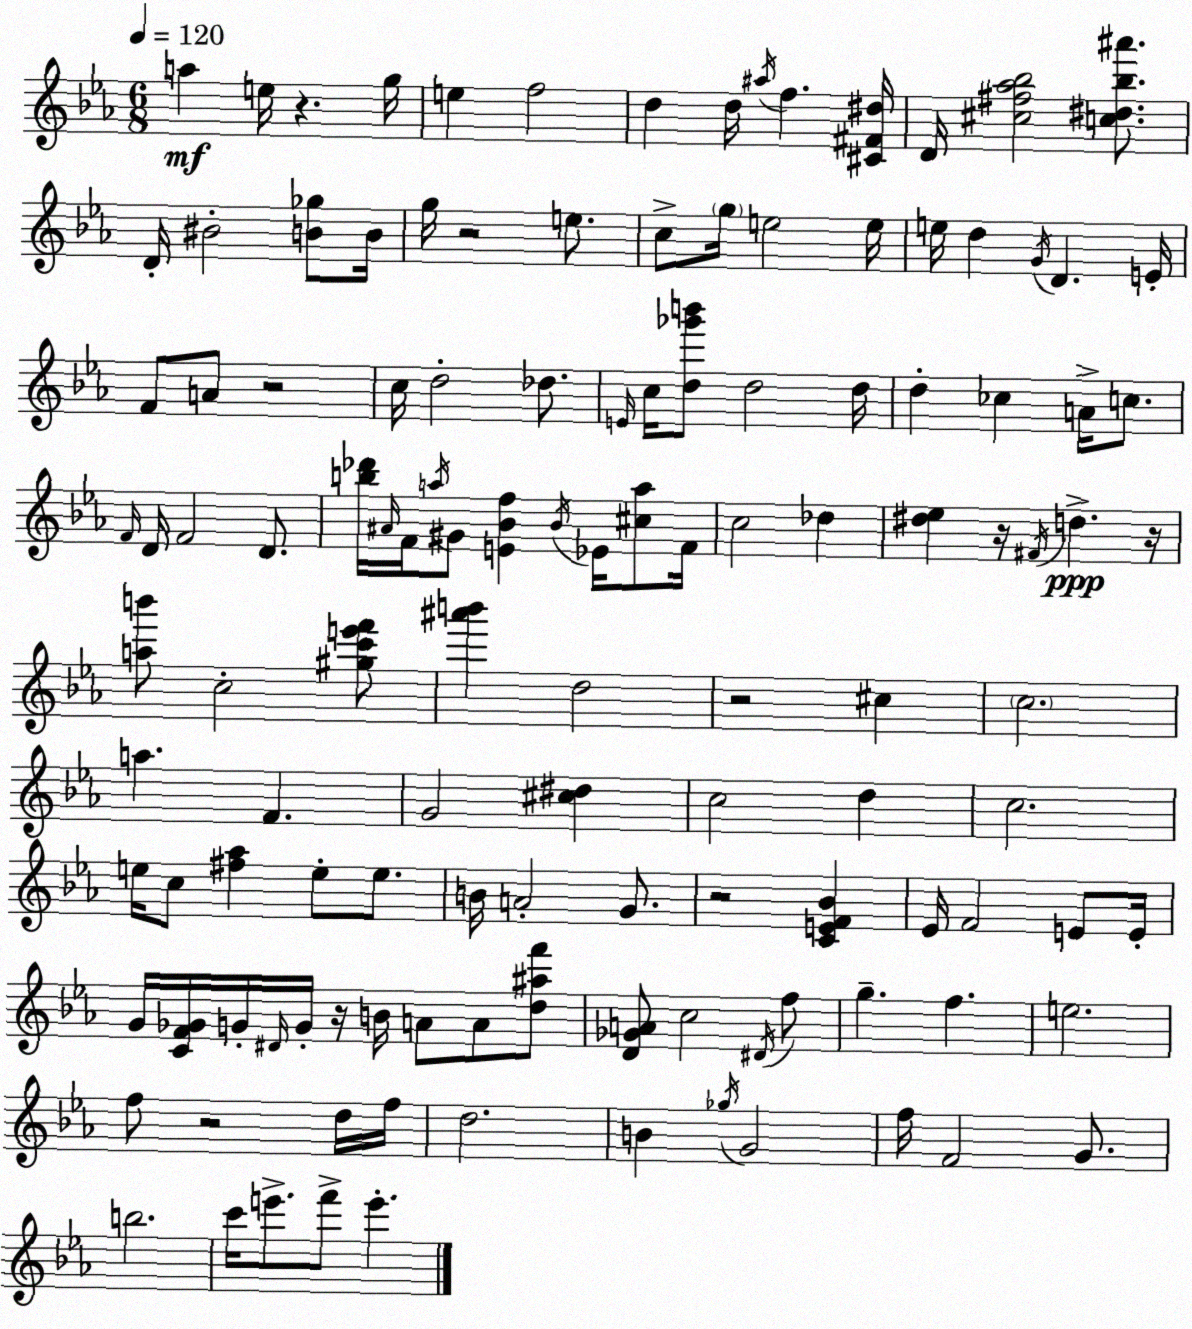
X:1
T:
M:6/8
L:1/8
Q:1/4=120
K:Eb
!mf!=a2 =e/2 z3 g/2 | =e2 f4 | d2 d/2 {/^a/2} f3 [^C^F^d]/2 | D/2 [^c^fab]4 [=c^db^a']3/2 |
.D/2 .^B4 [=B_g] =B/2 | g/2 z4 =e3/2 | !accent!c g/2 =e4 =e/2 | =e/2 d2 {/G/2} D3 .=E/2 |
F =A z4 | c/2 .d4 _d3/2 | {=E/2} c/2 [d_g'=b'] d4 d/2 | .d2 _c2 !accent!=A/2 =c3/2 |
{F/2} D/2 F4 D3/2 | [=b_d']/2 {^A/2} F/2 {/=a/2} ^G [=E_Bf]2 {/_B/2} _E/2 [^c=a] F/2 | c4 _d2 | [^de]2 z/2 {/^F/2} !ppp!!accent!=d3 z/2 |
[=a=b'] .c4 [^gc'=e'f'] | [^a'=b']2 d4 | z4 ^c2 | c6 |
=a3 F3 | G4 [^c^d]2 | c4 d2 | c6 |
=e/2 c [^fa]2 .=e =e3/2 | =B/2 .=A4 G3/2 | z4 [C=EFB]2 | E/2 F4 =E .=E/2 |
G/2 [CF_G]/2 .=G/2 {^D/2} .=G/2 z/2 =B/2 =A =A [=d^af'] | [D_G=A] c4 {/^D/2} f | !tenuto!g3 f3 | =e6 |
f z4 d/2 f/2 | d6 | =B2 {/_g/2} =G4 | f/2 F4 G3/2 |
=b6 | c'/2 !accent!=e'3/2 !accent!f' .=e'3 |]